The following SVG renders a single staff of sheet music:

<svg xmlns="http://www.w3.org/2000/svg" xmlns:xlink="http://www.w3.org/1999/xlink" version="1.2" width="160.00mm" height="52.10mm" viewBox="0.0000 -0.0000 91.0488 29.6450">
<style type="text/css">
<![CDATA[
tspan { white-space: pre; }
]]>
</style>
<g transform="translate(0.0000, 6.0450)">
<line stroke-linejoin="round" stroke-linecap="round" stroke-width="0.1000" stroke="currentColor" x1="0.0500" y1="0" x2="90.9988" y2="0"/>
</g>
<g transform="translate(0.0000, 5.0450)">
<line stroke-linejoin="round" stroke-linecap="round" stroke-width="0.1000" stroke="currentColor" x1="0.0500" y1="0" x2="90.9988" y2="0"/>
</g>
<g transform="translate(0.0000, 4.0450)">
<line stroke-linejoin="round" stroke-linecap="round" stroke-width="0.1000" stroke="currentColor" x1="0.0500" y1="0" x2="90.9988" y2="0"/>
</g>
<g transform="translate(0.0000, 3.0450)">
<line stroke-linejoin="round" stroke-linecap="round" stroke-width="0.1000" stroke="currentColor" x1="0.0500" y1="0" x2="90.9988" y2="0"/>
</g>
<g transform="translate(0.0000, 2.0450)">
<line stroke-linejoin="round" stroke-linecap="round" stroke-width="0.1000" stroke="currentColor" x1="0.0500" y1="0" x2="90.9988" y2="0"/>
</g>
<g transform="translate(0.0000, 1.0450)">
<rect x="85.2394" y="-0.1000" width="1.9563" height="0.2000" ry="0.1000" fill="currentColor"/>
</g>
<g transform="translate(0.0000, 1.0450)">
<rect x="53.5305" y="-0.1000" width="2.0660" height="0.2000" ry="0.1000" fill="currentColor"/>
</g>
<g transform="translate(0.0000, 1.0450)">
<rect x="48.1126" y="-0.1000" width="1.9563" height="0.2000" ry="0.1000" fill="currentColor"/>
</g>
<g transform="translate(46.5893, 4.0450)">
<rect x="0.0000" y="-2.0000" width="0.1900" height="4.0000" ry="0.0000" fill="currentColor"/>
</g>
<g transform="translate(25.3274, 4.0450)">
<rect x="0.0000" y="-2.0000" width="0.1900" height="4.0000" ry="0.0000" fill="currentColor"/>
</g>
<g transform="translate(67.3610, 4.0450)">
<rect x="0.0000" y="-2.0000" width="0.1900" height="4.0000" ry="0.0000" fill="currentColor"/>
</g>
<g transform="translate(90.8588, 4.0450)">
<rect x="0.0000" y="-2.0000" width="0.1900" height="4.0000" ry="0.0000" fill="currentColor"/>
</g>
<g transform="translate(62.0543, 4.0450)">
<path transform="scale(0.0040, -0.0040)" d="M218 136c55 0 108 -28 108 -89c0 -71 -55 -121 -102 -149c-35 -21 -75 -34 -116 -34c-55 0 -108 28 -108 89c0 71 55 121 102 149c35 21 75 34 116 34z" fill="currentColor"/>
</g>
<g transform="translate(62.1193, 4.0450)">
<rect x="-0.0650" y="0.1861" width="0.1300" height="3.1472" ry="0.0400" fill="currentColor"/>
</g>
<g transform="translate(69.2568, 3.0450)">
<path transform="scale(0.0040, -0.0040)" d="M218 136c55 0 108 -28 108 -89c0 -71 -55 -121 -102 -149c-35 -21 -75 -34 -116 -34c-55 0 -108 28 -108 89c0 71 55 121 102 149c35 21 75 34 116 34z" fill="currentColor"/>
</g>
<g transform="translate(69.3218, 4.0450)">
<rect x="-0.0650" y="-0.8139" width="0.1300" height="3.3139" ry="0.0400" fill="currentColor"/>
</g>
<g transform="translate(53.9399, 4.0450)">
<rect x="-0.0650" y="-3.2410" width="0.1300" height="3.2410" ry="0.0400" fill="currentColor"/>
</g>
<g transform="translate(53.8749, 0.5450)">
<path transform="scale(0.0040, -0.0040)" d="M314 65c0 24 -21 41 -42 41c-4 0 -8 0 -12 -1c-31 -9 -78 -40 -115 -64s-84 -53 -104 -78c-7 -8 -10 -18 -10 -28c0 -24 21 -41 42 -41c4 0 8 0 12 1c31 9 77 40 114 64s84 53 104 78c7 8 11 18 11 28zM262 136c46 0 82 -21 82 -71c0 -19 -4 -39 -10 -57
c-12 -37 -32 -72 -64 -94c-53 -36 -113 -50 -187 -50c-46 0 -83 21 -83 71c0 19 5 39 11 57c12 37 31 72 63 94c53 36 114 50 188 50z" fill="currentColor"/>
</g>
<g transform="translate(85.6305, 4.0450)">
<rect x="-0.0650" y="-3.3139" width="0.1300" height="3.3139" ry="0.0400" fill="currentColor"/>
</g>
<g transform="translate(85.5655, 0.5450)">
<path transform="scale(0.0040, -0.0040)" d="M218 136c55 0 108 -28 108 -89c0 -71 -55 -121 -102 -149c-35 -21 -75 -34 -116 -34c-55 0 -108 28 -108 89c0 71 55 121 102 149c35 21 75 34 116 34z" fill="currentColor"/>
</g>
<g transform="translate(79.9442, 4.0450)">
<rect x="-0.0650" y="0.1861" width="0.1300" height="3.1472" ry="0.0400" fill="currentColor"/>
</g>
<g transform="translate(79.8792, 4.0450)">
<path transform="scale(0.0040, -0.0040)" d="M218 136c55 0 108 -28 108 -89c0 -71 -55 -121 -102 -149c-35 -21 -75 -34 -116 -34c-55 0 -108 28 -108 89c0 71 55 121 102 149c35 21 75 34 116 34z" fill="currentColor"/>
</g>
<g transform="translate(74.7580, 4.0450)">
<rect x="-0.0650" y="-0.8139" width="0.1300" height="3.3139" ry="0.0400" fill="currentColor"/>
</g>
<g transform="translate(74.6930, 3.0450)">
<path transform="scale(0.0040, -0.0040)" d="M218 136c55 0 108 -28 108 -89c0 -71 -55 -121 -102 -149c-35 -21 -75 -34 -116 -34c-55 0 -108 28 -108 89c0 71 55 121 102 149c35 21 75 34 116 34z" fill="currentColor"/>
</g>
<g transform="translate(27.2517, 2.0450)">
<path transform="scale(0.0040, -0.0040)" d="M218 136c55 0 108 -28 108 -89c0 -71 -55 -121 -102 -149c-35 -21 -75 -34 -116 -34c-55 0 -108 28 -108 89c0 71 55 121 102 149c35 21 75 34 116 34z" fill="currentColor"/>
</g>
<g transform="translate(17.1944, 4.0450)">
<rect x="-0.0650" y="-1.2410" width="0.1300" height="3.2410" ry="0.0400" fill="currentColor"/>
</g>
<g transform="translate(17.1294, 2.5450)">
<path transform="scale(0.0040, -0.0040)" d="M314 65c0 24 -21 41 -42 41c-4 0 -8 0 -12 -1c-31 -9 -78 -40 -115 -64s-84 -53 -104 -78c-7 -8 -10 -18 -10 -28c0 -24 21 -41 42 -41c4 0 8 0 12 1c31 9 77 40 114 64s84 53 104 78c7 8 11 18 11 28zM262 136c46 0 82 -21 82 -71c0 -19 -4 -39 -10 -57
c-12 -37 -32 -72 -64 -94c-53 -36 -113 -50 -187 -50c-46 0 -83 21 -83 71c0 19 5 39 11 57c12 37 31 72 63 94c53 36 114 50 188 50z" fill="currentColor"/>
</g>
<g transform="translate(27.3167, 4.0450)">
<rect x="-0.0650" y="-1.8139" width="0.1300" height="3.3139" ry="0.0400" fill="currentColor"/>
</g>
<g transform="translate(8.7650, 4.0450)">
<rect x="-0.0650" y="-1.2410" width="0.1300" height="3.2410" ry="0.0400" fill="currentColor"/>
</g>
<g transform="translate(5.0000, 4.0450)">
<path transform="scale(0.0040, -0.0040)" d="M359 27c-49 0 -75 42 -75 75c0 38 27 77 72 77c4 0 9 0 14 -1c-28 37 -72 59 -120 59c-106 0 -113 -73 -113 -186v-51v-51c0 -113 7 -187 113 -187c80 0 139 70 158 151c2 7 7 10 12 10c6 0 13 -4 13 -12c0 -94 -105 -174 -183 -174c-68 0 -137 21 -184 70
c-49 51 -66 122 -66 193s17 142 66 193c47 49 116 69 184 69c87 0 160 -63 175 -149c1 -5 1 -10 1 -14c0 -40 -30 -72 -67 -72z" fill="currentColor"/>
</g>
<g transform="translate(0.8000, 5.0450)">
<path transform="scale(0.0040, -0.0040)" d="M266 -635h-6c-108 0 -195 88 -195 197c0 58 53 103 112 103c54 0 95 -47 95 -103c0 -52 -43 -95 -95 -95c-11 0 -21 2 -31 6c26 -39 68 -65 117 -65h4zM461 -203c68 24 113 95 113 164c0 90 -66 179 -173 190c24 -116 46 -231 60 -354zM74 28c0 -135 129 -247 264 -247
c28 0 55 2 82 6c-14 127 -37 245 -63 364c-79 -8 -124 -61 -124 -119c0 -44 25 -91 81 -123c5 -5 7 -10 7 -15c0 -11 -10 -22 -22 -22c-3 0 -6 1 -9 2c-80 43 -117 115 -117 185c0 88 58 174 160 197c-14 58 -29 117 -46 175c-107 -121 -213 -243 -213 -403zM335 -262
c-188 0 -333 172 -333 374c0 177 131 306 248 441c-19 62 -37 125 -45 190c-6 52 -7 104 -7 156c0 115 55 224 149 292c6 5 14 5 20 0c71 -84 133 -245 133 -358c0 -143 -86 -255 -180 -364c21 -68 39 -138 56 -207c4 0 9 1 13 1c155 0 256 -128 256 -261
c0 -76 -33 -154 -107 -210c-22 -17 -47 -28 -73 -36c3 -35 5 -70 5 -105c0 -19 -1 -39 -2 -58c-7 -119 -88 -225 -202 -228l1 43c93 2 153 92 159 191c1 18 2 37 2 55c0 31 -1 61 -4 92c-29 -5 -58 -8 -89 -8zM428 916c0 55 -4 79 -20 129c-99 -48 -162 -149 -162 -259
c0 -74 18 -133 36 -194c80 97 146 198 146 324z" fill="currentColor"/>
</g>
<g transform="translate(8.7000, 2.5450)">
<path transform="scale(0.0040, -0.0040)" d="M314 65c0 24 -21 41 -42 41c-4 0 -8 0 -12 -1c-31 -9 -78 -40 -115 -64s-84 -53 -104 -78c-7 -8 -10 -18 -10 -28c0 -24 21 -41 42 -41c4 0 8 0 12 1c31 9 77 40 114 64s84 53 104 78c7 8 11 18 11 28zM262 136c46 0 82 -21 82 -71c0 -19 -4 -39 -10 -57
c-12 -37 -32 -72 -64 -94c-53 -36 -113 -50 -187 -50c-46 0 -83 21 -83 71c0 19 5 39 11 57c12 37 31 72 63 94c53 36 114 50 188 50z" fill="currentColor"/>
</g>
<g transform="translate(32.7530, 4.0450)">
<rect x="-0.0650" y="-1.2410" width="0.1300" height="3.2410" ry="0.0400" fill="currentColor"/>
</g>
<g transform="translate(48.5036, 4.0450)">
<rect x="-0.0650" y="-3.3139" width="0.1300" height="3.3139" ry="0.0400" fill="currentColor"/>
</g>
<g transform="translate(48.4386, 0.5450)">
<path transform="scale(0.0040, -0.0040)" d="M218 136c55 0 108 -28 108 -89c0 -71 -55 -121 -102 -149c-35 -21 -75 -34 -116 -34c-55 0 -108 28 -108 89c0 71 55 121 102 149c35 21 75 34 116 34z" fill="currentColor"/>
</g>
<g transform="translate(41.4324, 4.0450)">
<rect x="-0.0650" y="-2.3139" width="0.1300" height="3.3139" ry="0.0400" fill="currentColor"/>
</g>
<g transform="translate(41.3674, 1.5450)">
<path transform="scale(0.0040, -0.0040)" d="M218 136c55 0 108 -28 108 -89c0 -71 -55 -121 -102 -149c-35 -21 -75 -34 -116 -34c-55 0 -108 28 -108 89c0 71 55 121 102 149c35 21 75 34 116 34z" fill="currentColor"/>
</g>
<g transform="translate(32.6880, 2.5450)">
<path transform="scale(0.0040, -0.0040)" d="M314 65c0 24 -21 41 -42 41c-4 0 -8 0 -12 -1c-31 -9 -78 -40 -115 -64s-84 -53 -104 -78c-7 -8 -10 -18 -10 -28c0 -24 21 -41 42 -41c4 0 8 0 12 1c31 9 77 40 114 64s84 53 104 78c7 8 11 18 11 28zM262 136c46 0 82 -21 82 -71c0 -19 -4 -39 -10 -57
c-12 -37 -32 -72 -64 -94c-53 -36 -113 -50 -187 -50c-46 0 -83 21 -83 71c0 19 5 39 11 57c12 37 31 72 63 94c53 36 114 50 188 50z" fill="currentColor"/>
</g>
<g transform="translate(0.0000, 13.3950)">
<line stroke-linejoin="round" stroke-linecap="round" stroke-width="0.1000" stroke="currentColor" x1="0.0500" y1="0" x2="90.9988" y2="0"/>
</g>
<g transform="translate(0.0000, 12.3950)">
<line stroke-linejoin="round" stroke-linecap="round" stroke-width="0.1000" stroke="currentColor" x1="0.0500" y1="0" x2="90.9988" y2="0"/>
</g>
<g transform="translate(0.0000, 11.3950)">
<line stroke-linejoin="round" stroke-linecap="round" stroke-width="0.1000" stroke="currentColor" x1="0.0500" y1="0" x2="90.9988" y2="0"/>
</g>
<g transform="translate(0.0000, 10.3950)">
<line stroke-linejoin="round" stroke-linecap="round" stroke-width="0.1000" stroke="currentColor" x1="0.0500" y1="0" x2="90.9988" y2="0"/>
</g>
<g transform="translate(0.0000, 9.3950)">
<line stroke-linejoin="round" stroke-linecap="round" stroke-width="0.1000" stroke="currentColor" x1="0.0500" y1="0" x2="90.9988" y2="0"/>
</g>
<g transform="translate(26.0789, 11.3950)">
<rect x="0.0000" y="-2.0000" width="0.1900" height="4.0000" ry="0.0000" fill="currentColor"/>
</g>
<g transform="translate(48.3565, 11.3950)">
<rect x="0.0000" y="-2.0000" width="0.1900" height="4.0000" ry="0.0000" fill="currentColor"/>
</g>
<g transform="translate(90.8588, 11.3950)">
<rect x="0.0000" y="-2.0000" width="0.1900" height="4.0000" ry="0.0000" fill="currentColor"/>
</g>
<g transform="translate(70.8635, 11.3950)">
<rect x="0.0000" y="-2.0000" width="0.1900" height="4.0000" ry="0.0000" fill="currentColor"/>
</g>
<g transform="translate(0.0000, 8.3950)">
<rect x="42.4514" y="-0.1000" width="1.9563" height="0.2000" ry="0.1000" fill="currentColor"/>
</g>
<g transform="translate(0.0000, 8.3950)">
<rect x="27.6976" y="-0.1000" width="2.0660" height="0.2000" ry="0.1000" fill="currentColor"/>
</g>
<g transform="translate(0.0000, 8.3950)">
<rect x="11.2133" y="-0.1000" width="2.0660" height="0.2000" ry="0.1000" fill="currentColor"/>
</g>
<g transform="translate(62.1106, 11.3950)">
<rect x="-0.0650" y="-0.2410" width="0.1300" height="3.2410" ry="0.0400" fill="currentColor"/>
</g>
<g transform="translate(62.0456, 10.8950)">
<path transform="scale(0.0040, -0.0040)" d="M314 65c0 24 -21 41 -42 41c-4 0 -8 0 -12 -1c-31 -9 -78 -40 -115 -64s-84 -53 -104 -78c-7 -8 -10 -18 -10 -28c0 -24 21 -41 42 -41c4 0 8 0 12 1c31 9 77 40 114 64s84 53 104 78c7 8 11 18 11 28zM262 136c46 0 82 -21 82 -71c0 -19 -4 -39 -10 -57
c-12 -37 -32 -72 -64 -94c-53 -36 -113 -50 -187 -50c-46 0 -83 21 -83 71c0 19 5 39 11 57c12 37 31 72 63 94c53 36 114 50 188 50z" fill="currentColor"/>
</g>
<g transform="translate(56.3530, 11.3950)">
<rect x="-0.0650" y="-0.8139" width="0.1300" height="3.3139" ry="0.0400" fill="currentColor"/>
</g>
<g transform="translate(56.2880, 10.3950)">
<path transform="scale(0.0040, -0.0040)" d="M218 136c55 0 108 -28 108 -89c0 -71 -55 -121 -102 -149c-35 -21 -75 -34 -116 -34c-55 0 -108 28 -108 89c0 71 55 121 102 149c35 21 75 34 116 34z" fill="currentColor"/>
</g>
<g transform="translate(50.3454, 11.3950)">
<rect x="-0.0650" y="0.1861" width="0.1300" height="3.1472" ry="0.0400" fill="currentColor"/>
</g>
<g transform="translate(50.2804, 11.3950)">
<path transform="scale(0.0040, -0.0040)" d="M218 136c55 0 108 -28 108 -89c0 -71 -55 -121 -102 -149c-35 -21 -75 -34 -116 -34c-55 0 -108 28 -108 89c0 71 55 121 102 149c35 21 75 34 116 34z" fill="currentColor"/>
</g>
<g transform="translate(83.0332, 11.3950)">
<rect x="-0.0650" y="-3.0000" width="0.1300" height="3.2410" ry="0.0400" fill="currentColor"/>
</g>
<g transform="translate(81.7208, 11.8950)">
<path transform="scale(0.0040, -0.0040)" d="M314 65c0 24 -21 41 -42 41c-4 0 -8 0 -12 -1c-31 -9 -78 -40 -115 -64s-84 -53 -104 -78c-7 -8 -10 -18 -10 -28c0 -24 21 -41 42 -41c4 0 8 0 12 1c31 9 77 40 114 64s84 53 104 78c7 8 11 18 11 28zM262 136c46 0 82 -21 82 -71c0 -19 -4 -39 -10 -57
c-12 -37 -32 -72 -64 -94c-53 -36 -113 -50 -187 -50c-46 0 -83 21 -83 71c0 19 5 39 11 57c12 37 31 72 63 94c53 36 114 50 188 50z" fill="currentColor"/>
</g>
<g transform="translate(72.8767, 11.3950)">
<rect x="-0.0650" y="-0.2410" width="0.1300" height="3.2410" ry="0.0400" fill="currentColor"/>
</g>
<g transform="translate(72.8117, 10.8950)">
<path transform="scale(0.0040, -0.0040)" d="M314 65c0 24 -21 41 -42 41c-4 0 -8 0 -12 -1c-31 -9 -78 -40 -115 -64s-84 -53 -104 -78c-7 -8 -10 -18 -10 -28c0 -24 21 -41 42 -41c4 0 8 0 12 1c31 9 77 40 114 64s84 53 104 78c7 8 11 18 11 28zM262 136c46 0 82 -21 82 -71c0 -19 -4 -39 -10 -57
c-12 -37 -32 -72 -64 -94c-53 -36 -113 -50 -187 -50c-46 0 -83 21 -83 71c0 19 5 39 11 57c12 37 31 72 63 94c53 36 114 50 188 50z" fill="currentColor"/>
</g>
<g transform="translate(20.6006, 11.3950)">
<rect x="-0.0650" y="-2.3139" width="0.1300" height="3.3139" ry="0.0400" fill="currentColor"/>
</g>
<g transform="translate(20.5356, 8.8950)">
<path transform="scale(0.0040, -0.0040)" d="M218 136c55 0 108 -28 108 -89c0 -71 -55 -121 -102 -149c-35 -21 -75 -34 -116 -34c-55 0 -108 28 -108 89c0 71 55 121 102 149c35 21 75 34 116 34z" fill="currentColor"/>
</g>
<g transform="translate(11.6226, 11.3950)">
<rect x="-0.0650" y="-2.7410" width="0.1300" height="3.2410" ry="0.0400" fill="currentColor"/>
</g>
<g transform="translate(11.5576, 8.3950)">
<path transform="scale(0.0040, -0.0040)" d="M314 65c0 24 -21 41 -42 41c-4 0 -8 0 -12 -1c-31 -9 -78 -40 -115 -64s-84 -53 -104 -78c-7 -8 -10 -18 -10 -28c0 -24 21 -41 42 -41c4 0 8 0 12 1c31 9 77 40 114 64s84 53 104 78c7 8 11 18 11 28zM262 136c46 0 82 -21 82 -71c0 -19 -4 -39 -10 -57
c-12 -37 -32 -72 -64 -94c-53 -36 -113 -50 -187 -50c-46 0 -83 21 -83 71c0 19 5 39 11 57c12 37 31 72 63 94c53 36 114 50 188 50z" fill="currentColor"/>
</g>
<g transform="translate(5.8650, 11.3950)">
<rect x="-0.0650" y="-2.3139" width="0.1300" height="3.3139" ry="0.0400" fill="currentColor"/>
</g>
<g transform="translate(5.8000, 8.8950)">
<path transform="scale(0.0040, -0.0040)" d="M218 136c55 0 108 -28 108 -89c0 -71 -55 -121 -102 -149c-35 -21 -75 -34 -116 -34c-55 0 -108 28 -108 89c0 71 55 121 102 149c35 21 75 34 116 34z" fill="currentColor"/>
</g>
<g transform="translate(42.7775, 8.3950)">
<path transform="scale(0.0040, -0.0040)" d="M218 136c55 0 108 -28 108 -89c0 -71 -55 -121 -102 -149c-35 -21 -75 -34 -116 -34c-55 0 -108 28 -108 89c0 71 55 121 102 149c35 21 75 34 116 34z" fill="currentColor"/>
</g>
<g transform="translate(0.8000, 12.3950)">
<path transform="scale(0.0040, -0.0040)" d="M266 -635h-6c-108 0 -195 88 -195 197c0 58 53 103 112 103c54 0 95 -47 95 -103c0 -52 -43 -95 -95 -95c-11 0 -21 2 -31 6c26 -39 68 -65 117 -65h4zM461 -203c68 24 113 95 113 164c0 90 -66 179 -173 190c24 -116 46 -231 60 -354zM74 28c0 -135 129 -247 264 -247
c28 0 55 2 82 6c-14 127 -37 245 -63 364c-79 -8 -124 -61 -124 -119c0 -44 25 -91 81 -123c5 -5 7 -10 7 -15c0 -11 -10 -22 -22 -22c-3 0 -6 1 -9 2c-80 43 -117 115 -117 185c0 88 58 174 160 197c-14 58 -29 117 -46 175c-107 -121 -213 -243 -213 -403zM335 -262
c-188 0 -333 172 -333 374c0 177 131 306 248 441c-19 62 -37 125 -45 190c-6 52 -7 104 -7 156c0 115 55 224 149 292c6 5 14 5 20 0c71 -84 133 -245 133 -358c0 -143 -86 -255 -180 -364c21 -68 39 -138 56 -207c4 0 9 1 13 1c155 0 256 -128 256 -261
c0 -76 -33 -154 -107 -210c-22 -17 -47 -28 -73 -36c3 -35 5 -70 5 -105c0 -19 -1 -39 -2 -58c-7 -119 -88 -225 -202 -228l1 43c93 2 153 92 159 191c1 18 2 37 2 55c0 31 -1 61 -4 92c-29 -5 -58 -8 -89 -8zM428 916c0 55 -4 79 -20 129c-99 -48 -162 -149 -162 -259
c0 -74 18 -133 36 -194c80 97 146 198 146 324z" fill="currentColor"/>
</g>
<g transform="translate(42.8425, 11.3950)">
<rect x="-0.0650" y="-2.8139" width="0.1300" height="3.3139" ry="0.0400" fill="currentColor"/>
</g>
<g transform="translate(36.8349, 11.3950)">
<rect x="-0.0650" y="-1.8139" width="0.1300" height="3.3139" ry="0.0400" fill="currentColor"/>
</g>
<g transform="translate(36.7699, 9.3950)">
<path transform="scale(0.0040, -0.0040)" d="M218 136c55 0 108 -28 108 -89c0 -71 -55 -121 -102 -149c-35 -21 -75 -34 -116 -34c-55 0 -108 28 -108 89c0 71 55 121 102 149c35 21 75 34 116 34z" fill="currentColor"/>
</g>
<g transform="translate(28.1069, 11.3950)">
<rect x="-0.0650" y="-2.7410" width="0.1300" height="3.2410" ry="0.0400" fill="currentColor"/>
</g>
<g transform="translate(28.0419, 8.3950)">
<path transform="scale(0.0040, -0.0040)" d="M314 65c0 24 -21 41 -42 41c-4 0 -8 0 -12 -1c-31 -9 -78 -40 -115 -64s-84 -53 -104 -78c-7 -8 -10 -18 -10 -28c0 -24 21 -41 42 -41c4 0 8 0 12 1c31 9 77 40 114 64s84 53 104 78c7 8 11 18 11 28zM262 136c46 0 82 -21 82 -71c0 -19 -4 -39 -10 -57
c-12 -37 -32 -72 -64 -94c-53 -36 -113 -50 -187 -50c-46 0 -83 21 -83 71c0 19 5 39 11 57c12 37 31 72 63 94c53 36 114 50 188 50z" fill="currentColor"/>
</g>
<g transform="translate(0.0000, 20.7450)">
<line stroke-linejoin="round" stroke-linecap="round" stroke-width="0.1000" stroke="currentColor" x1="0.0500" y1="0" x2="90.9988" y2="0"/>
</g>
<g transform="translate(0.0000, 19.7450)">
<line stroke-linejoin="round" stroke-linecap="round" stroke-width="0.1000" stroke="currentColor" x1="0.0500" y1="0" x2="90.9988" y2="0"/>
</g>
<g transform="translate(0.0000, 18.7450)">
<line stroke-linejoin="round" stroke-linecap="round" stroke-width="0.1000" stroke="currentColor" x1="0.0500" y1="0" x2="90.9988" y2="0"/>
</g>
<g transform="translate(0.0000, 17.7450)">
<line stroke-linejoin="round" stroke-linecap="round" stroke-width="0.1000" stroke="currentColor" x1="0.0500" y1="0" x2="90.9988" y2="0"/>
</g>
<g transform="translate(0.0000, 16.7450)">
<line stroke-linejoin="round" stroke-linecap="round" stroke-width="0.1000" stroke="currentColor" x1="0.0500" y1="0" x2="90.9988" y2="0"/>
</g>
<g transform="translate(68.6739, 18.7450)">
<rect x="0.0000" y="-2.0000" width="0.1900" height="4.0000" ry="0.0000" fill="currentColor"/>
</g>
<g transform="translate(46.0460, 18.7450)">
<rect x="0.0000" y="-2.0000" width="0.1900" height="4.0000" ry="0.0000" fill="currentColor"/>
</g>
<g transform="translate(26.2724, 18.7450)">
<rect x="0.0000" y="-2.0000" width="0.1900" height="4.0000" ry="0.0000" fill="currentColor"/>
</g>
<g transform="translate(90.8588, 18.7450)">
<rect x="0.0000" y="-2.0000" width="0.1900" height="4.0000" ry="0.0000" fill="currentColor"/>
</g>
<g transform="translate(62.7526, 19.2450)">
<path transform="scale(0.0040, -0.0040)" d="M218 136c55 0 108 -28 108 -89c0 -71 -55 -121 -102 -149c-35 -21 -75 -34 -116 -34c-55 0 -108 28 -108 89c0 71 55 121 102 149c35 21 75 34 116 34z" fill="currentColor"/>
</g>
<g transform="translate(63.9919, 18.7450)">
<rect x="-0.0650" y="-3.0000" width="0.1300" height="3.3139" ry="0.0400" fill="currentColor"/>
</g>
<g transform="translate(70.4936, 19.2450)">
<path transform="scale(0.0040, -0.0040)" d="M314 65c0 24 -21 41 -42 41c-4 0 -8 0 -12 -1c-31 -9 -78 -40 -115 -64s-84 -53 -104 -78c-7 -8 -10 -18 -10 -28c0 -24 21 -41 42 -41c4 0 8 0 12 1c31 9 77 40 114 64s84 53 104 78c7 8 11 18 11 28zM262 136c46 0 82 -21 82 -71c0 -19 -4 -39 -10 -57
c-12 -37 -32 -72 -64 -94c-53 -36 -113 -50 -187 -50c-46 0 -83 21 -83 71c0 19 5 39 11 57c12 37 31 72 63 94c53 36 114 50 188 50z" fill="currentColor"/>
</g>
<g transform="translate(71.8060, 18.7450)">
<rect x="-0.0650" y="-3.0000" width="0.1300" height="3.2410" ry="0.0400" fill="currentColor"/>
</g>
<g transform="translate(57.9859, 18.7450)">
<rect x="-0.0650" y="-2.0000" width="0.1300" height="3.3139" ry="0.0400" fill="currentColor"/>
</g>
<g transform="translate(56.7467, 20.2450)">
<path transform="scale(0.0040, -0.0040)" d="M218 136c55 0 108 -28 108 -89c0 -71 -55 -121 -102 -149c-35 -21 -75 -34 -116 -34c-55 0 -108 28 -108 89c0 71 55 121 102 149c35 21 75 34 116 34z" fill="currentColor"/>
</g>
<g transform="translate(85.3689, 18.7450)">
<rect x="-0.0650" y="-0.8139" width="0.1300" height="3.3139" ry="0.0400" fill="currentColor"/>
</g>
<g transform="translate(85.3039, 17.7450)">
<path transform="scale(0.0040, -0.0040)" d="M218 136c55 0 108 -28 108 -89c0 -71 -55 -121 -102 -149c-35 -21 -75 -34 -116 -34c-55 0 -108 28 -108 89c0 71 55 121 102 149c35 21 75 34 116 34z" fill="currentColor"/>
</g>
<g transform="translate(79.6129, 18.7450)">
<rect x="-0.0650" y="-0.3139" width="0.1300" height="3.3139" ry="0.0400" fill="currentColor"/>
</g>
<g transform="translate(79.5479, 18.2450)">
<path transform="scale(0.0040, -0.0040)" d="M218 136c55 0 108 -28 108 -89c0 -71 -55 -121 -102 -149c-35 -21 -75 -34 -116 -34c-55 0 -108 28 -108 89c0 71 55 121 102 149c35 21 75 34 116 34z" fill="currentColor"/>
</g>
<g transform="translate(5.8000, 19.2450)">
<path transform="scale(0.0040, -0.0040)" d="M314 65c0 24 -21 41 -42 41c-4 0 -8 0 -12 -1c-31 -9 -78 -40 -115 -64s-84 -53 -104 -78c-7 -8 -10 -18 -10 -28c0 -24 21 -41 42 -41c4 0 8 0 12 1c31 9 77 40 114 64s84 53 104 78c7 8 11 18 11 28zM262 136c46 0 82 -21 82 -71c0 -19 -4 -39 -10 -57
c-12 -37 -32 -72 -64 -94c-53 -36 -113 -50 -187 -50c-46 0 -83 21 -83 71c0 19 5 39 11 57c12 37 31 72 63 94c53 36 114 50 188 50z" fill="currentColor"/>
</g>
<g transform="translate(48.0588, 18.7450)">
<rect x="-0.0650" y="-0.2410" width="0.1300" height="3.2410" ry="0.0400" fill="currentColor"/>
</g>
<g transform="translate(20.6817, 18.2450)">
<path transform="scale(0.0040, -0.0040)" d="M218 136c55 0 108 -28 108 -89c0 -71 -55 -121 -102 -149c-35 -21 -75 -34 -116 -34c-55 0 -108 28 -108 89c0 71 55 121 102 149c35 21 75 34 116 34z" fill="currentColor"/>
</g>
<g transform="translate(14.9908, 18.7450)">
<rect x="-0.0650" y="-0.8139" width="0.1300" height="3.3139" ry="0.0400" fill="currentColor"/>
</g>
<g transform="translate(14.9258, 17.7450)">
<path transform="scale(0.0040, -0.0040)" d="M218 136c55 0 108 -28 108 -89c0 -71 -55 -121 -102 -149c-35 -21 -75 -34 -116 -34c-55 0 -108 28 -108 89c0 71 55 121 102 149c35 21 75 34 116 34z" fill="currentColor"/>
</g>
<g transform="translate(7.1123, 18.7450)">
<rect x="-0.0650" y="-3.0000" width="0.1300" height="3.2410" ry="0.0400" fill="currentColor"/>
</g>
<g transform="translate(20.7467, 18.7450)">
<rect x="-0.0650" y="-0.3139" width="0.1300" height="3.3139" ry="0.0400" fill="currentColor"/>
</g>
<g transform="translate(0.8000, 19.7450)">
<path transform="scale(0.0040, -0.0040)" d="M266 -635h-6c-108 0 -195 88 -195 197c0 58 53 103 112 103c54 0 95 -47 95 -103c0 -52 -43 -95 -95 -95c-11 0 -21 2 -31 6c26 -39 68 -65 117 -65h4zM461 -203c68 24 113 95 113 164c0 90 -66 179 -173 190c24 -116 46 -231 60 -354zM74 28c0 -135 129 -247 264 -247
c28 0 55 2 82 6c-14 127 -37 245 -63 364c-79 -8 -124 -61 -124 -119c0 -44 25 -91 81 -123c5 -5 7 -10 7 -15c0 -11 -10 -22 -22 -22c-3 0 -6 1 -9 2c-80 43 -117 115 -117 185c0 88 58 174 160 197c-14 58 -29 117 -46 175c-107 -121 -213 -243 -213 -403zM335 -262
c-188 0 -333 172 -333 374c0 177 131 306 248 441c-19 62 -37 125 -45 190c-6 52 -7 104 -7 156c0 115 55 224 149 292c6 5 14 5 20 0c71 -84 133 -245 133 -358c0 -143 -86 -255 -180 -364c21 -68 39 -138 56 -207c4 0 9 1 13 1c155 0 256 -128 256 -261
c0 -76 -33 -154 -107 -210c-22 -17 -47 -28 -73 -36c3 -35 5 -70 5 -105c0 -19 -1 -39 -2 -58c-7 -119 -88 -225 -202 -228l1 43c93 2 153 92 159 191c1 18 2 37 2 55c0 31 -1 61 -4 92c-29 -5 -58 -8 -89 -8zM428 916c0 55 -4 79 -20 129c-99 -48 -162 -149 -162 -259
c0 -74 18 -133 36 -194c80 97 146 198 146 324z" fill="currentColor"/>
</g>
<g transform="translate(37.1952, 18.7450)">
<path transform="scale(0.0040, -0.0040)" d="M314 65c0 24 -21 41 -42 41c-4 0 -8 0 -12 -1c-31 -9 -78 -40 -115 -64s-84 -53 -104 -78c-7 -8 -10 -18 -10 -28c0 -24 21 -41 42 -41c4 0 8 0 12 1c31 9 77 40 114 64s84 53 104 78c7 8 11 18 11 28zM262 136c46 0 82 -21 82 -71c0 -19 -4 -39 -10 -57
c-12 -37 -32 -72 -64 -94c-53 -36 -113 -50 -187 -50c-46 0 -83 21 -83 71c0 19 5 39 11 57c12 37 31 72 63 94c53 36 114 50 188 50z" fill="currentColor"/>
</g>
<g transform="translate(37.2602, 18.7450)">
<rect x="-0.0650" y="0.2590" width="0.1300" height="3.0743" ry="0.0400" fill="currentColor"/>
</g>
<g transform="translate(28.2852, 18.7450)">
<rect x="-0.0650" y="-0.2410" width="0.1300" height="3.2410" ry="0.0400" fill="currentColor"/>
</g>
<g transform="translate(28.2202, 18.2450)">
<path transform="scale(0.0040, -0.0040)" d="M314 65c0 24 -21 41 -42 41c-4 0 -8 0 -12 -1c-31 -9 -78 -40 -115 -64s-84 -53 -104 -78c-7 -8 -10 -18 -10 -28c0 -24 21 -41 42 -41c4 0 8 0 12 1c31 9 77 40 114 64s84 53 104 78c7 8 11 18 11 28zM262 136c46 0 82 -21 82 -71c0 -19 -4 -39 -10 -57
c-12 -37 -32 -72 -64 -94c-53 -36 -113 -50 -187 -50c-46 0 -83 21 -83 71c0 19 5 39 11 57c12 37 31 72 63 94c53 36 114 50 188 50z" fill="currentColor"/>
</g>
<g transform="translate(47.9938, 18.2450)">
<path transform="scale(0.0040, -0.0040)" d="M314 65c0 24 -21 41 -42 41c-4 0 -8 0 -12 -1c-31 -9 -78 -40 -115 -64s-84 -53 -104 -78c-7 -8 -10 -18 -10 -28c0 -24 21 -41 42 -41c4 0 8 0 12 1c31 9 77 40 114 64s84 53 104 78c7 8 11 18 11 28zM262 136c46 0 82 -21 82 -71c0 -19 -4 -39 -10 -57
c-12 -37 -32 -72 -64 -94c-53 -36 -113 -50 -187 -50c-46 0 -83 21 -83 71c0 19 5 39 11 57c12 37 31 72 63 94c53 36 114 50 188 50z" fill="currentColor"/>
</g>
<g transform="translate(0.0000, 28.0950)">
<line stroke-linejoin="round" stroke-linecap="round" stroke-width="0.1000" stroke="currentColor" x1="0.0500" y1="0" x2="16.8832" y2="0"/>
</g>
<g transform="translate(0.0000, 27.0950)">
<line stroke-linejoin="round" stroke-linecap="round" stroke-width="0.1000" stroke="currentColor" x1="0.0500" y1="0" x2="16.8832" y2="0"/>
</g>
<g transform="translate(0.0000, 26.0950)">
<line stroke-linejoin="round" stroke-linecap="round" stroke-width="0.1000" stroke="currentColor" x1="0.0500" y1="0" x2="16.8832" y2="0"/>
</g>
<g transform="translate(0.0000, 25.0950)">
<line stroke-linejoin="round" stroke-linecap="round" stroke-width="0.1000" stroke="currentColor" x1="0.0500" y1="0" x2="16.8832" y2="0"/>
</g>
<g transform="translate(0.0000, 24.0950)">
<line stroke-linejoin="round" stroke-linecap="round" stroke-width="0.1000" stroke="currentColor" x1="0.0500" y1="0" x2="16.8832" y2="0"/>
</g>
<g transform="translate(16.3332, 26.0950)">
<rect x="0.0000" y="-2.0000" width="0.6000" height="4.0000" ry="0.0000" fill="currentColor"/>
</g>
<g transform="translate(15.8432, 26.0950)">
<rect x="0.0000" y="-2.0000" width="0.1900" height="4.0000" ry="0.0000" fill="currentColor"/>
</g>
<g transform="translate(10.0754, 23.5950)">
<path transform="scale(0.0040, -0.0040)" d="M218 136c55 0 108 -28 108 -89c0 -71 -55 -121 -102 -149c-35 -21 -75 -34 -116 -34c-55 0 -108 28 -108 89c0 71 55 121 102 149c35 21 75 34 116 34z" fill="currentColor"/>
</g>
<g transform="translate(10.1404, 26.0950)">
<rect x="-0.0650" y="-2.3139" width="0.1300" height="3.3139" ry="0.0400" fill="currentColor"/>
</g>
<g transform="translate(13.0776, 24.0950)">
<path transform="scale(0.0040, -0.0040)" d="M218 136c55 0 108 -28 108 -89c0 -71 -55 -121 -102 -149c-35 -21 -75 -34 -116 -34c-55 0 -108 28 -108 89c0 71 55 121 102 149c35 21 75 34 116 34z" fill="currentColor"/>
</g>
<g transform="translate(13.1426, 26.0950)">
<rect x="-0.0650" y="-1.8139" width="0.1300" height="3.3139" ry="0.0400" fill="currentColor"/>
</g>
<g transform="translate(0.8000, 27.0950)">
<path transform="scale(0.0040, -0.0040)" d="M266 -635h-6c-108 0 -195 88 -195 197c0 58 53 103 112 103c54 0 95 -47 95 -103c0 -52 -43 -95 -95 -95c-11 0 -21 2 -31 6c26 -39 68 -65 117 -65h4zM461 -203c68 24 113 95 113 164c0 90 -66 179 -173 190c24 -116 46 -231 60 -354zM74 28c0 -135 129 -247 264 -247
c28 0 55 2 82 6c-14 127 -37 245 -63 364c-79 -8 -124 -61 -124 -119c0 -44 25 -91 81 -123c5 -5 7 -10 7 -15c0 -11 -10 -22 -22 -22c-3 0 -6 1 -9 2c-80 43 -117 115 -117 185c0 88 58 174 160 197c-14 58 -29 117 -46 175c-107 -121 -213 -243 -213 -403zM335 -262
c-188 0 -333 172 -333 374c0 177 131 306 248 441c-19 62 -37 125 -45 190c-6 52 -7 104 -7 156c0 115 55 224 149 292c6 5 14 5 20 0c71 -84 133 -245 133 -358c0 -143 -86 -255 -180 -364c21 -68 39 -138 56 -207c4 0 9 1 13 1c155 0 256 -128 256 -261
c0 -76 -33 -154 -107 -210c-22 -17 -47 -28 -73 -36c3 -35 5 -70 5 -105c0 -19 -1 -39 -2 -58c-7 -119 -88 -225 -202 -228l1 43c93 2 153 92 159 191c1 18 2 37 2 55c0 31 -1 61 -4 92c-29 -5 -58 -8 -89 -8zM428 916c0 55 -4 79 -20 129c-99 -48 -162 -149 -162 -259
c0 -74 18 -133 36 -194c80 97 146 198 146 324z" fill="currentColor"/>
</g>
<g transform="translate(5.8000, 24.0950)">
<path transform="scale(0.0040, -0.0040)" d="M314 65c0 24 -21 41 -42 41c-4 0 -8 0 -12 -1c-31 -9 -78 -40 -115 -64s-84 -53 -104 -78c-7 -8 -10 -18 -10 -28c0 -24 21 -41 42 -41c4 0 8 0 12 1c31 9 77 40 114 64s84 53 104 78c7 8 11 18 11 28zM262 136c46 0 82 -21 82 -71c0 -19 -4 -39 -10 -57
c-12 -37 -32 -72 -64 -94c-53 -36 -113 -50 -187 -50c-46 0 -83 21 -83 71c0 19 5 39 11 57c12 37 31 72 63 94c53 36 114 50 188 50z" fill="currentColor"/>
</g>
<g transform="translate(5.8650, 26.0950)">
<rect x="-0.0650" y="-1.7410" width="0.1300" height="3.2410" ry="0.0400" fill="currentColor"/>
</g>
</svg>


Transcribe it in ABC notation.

X:1
T:
M:C
L:1/8
K:C
e4 e4 | f2 e4 g2 | b2 b4 B2 | d2 d2 B2 b2 |
g2 a4 g2 | a4 f2 a2 | B2 d2 c4 | c4 A4 |
A4 d2 c2 | c4 B4 | c4 F2 A2 | A4 c2 d2 |
f4 g2 f2 |]